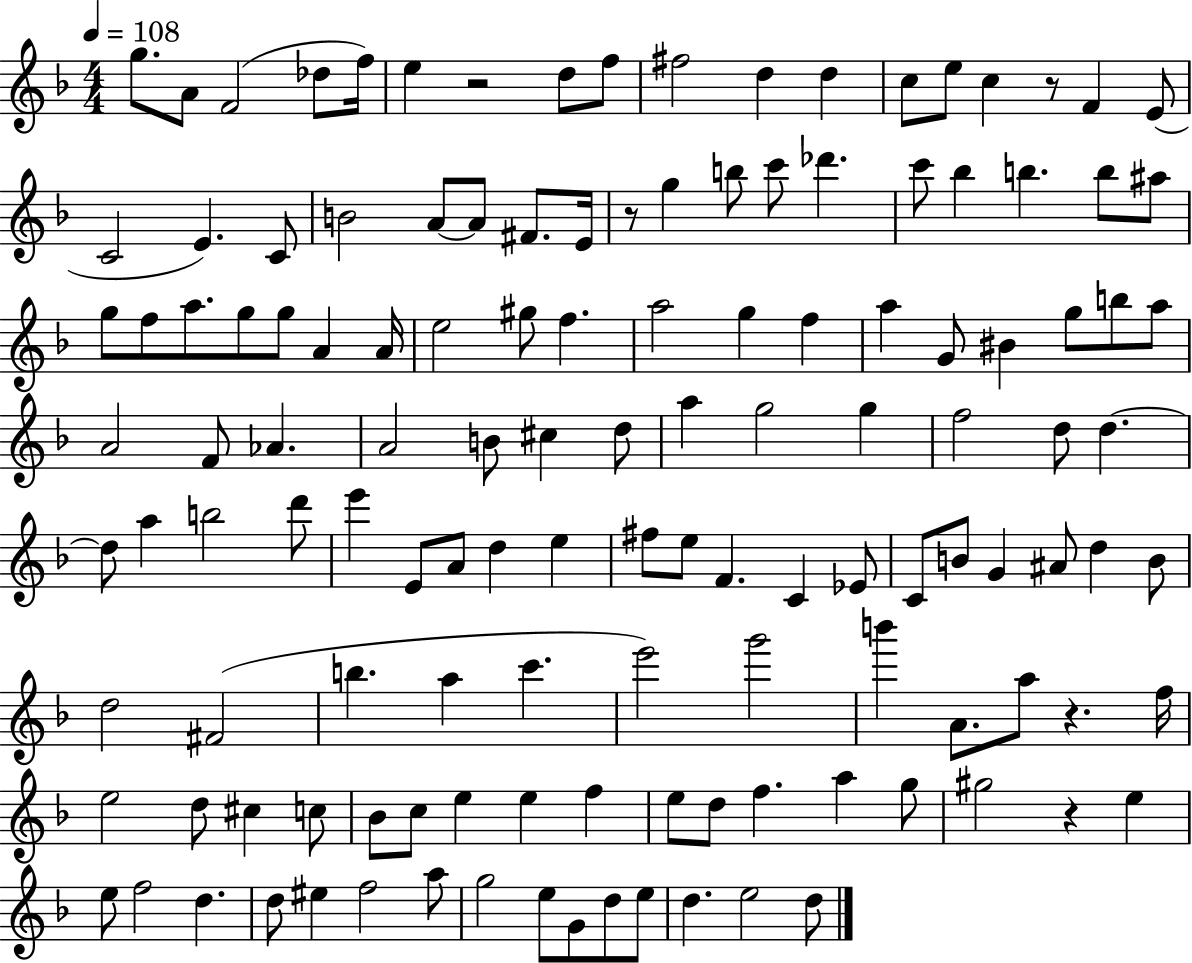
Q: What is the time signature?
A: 4/4